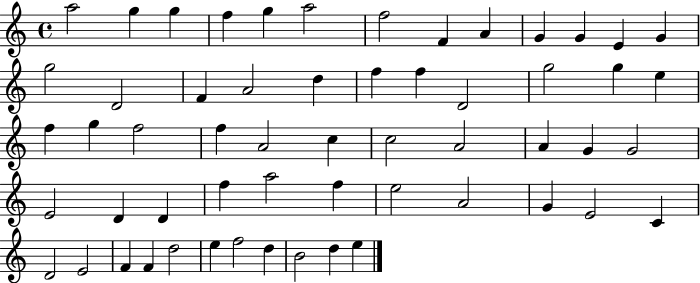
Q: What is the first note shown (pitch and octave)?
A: A5